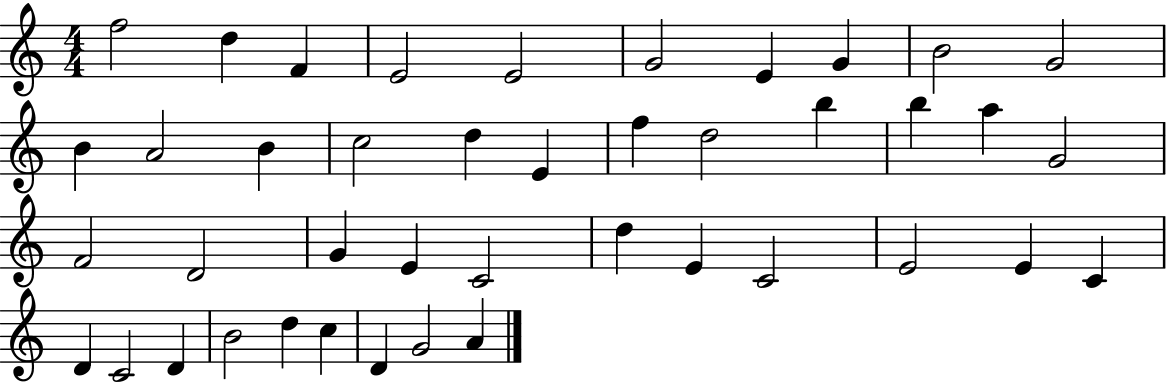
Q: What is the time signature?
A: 4/4